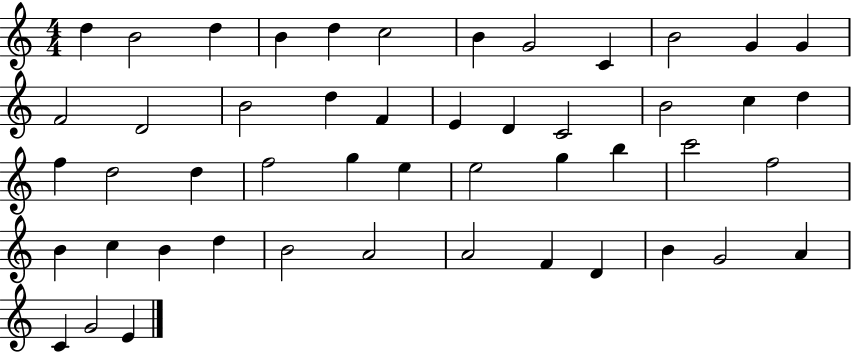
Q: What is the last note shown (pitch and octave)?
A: E4